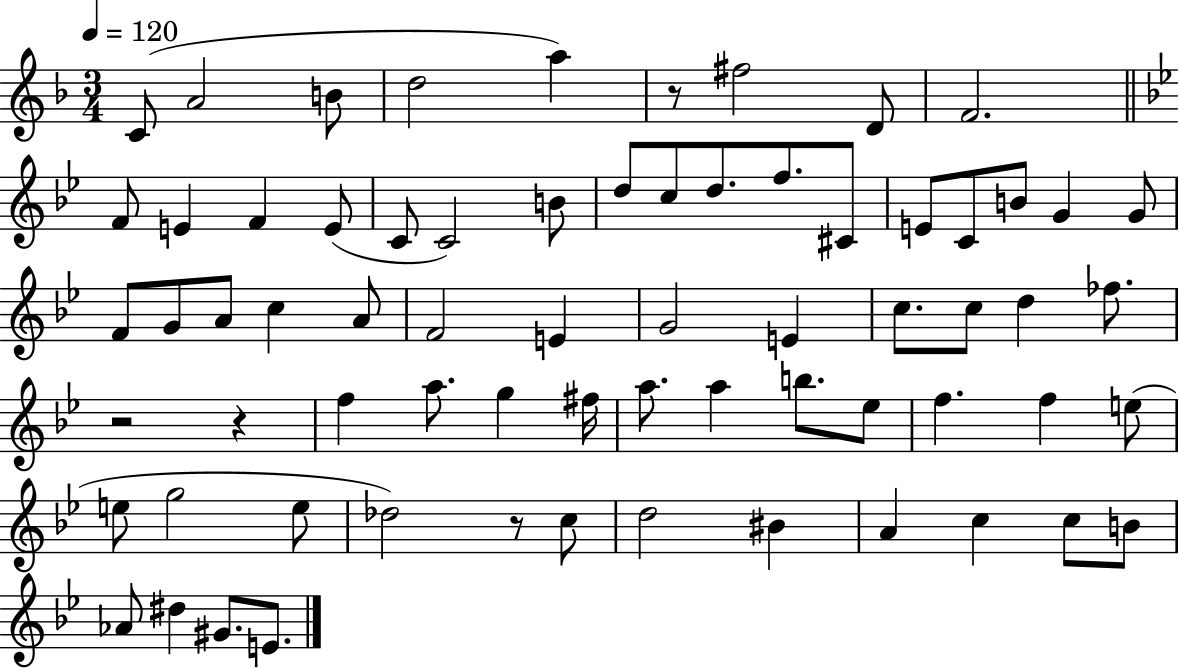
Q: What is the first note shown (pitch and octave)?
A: C4